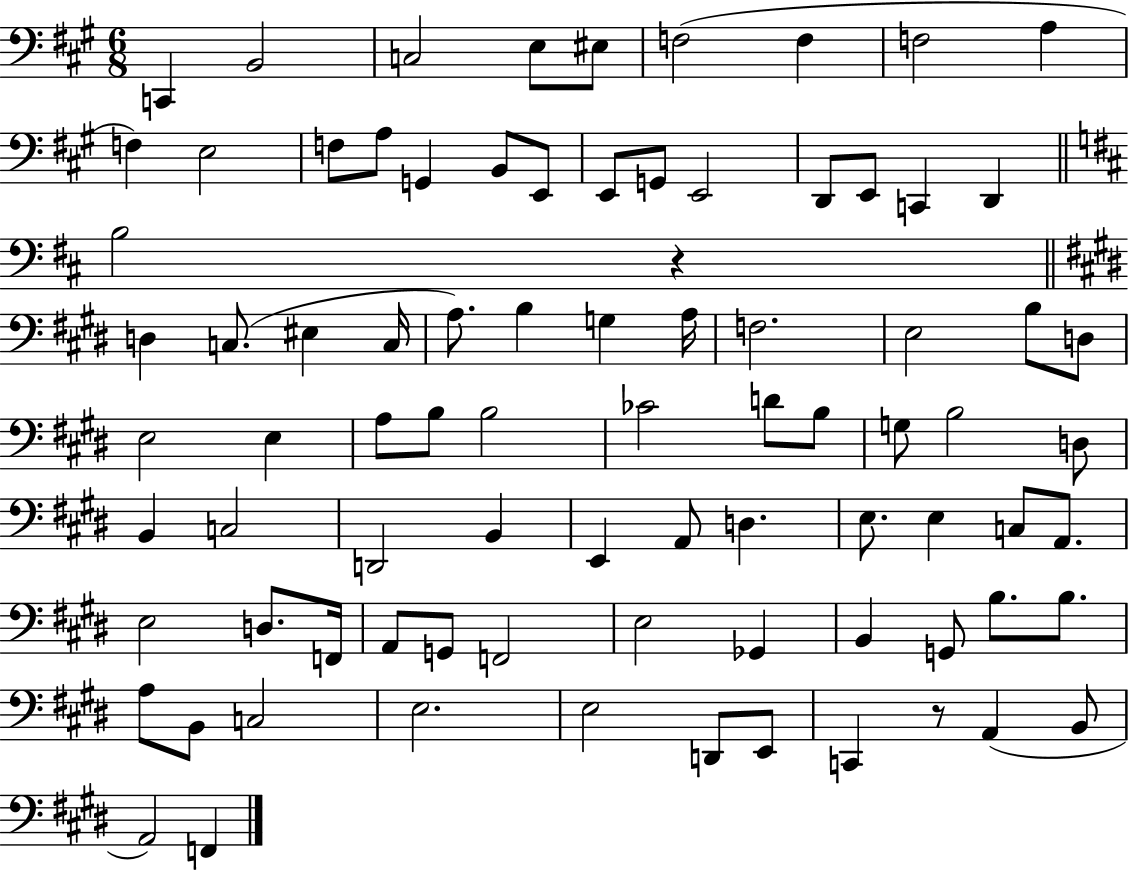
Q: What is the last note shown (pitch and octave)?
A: F2